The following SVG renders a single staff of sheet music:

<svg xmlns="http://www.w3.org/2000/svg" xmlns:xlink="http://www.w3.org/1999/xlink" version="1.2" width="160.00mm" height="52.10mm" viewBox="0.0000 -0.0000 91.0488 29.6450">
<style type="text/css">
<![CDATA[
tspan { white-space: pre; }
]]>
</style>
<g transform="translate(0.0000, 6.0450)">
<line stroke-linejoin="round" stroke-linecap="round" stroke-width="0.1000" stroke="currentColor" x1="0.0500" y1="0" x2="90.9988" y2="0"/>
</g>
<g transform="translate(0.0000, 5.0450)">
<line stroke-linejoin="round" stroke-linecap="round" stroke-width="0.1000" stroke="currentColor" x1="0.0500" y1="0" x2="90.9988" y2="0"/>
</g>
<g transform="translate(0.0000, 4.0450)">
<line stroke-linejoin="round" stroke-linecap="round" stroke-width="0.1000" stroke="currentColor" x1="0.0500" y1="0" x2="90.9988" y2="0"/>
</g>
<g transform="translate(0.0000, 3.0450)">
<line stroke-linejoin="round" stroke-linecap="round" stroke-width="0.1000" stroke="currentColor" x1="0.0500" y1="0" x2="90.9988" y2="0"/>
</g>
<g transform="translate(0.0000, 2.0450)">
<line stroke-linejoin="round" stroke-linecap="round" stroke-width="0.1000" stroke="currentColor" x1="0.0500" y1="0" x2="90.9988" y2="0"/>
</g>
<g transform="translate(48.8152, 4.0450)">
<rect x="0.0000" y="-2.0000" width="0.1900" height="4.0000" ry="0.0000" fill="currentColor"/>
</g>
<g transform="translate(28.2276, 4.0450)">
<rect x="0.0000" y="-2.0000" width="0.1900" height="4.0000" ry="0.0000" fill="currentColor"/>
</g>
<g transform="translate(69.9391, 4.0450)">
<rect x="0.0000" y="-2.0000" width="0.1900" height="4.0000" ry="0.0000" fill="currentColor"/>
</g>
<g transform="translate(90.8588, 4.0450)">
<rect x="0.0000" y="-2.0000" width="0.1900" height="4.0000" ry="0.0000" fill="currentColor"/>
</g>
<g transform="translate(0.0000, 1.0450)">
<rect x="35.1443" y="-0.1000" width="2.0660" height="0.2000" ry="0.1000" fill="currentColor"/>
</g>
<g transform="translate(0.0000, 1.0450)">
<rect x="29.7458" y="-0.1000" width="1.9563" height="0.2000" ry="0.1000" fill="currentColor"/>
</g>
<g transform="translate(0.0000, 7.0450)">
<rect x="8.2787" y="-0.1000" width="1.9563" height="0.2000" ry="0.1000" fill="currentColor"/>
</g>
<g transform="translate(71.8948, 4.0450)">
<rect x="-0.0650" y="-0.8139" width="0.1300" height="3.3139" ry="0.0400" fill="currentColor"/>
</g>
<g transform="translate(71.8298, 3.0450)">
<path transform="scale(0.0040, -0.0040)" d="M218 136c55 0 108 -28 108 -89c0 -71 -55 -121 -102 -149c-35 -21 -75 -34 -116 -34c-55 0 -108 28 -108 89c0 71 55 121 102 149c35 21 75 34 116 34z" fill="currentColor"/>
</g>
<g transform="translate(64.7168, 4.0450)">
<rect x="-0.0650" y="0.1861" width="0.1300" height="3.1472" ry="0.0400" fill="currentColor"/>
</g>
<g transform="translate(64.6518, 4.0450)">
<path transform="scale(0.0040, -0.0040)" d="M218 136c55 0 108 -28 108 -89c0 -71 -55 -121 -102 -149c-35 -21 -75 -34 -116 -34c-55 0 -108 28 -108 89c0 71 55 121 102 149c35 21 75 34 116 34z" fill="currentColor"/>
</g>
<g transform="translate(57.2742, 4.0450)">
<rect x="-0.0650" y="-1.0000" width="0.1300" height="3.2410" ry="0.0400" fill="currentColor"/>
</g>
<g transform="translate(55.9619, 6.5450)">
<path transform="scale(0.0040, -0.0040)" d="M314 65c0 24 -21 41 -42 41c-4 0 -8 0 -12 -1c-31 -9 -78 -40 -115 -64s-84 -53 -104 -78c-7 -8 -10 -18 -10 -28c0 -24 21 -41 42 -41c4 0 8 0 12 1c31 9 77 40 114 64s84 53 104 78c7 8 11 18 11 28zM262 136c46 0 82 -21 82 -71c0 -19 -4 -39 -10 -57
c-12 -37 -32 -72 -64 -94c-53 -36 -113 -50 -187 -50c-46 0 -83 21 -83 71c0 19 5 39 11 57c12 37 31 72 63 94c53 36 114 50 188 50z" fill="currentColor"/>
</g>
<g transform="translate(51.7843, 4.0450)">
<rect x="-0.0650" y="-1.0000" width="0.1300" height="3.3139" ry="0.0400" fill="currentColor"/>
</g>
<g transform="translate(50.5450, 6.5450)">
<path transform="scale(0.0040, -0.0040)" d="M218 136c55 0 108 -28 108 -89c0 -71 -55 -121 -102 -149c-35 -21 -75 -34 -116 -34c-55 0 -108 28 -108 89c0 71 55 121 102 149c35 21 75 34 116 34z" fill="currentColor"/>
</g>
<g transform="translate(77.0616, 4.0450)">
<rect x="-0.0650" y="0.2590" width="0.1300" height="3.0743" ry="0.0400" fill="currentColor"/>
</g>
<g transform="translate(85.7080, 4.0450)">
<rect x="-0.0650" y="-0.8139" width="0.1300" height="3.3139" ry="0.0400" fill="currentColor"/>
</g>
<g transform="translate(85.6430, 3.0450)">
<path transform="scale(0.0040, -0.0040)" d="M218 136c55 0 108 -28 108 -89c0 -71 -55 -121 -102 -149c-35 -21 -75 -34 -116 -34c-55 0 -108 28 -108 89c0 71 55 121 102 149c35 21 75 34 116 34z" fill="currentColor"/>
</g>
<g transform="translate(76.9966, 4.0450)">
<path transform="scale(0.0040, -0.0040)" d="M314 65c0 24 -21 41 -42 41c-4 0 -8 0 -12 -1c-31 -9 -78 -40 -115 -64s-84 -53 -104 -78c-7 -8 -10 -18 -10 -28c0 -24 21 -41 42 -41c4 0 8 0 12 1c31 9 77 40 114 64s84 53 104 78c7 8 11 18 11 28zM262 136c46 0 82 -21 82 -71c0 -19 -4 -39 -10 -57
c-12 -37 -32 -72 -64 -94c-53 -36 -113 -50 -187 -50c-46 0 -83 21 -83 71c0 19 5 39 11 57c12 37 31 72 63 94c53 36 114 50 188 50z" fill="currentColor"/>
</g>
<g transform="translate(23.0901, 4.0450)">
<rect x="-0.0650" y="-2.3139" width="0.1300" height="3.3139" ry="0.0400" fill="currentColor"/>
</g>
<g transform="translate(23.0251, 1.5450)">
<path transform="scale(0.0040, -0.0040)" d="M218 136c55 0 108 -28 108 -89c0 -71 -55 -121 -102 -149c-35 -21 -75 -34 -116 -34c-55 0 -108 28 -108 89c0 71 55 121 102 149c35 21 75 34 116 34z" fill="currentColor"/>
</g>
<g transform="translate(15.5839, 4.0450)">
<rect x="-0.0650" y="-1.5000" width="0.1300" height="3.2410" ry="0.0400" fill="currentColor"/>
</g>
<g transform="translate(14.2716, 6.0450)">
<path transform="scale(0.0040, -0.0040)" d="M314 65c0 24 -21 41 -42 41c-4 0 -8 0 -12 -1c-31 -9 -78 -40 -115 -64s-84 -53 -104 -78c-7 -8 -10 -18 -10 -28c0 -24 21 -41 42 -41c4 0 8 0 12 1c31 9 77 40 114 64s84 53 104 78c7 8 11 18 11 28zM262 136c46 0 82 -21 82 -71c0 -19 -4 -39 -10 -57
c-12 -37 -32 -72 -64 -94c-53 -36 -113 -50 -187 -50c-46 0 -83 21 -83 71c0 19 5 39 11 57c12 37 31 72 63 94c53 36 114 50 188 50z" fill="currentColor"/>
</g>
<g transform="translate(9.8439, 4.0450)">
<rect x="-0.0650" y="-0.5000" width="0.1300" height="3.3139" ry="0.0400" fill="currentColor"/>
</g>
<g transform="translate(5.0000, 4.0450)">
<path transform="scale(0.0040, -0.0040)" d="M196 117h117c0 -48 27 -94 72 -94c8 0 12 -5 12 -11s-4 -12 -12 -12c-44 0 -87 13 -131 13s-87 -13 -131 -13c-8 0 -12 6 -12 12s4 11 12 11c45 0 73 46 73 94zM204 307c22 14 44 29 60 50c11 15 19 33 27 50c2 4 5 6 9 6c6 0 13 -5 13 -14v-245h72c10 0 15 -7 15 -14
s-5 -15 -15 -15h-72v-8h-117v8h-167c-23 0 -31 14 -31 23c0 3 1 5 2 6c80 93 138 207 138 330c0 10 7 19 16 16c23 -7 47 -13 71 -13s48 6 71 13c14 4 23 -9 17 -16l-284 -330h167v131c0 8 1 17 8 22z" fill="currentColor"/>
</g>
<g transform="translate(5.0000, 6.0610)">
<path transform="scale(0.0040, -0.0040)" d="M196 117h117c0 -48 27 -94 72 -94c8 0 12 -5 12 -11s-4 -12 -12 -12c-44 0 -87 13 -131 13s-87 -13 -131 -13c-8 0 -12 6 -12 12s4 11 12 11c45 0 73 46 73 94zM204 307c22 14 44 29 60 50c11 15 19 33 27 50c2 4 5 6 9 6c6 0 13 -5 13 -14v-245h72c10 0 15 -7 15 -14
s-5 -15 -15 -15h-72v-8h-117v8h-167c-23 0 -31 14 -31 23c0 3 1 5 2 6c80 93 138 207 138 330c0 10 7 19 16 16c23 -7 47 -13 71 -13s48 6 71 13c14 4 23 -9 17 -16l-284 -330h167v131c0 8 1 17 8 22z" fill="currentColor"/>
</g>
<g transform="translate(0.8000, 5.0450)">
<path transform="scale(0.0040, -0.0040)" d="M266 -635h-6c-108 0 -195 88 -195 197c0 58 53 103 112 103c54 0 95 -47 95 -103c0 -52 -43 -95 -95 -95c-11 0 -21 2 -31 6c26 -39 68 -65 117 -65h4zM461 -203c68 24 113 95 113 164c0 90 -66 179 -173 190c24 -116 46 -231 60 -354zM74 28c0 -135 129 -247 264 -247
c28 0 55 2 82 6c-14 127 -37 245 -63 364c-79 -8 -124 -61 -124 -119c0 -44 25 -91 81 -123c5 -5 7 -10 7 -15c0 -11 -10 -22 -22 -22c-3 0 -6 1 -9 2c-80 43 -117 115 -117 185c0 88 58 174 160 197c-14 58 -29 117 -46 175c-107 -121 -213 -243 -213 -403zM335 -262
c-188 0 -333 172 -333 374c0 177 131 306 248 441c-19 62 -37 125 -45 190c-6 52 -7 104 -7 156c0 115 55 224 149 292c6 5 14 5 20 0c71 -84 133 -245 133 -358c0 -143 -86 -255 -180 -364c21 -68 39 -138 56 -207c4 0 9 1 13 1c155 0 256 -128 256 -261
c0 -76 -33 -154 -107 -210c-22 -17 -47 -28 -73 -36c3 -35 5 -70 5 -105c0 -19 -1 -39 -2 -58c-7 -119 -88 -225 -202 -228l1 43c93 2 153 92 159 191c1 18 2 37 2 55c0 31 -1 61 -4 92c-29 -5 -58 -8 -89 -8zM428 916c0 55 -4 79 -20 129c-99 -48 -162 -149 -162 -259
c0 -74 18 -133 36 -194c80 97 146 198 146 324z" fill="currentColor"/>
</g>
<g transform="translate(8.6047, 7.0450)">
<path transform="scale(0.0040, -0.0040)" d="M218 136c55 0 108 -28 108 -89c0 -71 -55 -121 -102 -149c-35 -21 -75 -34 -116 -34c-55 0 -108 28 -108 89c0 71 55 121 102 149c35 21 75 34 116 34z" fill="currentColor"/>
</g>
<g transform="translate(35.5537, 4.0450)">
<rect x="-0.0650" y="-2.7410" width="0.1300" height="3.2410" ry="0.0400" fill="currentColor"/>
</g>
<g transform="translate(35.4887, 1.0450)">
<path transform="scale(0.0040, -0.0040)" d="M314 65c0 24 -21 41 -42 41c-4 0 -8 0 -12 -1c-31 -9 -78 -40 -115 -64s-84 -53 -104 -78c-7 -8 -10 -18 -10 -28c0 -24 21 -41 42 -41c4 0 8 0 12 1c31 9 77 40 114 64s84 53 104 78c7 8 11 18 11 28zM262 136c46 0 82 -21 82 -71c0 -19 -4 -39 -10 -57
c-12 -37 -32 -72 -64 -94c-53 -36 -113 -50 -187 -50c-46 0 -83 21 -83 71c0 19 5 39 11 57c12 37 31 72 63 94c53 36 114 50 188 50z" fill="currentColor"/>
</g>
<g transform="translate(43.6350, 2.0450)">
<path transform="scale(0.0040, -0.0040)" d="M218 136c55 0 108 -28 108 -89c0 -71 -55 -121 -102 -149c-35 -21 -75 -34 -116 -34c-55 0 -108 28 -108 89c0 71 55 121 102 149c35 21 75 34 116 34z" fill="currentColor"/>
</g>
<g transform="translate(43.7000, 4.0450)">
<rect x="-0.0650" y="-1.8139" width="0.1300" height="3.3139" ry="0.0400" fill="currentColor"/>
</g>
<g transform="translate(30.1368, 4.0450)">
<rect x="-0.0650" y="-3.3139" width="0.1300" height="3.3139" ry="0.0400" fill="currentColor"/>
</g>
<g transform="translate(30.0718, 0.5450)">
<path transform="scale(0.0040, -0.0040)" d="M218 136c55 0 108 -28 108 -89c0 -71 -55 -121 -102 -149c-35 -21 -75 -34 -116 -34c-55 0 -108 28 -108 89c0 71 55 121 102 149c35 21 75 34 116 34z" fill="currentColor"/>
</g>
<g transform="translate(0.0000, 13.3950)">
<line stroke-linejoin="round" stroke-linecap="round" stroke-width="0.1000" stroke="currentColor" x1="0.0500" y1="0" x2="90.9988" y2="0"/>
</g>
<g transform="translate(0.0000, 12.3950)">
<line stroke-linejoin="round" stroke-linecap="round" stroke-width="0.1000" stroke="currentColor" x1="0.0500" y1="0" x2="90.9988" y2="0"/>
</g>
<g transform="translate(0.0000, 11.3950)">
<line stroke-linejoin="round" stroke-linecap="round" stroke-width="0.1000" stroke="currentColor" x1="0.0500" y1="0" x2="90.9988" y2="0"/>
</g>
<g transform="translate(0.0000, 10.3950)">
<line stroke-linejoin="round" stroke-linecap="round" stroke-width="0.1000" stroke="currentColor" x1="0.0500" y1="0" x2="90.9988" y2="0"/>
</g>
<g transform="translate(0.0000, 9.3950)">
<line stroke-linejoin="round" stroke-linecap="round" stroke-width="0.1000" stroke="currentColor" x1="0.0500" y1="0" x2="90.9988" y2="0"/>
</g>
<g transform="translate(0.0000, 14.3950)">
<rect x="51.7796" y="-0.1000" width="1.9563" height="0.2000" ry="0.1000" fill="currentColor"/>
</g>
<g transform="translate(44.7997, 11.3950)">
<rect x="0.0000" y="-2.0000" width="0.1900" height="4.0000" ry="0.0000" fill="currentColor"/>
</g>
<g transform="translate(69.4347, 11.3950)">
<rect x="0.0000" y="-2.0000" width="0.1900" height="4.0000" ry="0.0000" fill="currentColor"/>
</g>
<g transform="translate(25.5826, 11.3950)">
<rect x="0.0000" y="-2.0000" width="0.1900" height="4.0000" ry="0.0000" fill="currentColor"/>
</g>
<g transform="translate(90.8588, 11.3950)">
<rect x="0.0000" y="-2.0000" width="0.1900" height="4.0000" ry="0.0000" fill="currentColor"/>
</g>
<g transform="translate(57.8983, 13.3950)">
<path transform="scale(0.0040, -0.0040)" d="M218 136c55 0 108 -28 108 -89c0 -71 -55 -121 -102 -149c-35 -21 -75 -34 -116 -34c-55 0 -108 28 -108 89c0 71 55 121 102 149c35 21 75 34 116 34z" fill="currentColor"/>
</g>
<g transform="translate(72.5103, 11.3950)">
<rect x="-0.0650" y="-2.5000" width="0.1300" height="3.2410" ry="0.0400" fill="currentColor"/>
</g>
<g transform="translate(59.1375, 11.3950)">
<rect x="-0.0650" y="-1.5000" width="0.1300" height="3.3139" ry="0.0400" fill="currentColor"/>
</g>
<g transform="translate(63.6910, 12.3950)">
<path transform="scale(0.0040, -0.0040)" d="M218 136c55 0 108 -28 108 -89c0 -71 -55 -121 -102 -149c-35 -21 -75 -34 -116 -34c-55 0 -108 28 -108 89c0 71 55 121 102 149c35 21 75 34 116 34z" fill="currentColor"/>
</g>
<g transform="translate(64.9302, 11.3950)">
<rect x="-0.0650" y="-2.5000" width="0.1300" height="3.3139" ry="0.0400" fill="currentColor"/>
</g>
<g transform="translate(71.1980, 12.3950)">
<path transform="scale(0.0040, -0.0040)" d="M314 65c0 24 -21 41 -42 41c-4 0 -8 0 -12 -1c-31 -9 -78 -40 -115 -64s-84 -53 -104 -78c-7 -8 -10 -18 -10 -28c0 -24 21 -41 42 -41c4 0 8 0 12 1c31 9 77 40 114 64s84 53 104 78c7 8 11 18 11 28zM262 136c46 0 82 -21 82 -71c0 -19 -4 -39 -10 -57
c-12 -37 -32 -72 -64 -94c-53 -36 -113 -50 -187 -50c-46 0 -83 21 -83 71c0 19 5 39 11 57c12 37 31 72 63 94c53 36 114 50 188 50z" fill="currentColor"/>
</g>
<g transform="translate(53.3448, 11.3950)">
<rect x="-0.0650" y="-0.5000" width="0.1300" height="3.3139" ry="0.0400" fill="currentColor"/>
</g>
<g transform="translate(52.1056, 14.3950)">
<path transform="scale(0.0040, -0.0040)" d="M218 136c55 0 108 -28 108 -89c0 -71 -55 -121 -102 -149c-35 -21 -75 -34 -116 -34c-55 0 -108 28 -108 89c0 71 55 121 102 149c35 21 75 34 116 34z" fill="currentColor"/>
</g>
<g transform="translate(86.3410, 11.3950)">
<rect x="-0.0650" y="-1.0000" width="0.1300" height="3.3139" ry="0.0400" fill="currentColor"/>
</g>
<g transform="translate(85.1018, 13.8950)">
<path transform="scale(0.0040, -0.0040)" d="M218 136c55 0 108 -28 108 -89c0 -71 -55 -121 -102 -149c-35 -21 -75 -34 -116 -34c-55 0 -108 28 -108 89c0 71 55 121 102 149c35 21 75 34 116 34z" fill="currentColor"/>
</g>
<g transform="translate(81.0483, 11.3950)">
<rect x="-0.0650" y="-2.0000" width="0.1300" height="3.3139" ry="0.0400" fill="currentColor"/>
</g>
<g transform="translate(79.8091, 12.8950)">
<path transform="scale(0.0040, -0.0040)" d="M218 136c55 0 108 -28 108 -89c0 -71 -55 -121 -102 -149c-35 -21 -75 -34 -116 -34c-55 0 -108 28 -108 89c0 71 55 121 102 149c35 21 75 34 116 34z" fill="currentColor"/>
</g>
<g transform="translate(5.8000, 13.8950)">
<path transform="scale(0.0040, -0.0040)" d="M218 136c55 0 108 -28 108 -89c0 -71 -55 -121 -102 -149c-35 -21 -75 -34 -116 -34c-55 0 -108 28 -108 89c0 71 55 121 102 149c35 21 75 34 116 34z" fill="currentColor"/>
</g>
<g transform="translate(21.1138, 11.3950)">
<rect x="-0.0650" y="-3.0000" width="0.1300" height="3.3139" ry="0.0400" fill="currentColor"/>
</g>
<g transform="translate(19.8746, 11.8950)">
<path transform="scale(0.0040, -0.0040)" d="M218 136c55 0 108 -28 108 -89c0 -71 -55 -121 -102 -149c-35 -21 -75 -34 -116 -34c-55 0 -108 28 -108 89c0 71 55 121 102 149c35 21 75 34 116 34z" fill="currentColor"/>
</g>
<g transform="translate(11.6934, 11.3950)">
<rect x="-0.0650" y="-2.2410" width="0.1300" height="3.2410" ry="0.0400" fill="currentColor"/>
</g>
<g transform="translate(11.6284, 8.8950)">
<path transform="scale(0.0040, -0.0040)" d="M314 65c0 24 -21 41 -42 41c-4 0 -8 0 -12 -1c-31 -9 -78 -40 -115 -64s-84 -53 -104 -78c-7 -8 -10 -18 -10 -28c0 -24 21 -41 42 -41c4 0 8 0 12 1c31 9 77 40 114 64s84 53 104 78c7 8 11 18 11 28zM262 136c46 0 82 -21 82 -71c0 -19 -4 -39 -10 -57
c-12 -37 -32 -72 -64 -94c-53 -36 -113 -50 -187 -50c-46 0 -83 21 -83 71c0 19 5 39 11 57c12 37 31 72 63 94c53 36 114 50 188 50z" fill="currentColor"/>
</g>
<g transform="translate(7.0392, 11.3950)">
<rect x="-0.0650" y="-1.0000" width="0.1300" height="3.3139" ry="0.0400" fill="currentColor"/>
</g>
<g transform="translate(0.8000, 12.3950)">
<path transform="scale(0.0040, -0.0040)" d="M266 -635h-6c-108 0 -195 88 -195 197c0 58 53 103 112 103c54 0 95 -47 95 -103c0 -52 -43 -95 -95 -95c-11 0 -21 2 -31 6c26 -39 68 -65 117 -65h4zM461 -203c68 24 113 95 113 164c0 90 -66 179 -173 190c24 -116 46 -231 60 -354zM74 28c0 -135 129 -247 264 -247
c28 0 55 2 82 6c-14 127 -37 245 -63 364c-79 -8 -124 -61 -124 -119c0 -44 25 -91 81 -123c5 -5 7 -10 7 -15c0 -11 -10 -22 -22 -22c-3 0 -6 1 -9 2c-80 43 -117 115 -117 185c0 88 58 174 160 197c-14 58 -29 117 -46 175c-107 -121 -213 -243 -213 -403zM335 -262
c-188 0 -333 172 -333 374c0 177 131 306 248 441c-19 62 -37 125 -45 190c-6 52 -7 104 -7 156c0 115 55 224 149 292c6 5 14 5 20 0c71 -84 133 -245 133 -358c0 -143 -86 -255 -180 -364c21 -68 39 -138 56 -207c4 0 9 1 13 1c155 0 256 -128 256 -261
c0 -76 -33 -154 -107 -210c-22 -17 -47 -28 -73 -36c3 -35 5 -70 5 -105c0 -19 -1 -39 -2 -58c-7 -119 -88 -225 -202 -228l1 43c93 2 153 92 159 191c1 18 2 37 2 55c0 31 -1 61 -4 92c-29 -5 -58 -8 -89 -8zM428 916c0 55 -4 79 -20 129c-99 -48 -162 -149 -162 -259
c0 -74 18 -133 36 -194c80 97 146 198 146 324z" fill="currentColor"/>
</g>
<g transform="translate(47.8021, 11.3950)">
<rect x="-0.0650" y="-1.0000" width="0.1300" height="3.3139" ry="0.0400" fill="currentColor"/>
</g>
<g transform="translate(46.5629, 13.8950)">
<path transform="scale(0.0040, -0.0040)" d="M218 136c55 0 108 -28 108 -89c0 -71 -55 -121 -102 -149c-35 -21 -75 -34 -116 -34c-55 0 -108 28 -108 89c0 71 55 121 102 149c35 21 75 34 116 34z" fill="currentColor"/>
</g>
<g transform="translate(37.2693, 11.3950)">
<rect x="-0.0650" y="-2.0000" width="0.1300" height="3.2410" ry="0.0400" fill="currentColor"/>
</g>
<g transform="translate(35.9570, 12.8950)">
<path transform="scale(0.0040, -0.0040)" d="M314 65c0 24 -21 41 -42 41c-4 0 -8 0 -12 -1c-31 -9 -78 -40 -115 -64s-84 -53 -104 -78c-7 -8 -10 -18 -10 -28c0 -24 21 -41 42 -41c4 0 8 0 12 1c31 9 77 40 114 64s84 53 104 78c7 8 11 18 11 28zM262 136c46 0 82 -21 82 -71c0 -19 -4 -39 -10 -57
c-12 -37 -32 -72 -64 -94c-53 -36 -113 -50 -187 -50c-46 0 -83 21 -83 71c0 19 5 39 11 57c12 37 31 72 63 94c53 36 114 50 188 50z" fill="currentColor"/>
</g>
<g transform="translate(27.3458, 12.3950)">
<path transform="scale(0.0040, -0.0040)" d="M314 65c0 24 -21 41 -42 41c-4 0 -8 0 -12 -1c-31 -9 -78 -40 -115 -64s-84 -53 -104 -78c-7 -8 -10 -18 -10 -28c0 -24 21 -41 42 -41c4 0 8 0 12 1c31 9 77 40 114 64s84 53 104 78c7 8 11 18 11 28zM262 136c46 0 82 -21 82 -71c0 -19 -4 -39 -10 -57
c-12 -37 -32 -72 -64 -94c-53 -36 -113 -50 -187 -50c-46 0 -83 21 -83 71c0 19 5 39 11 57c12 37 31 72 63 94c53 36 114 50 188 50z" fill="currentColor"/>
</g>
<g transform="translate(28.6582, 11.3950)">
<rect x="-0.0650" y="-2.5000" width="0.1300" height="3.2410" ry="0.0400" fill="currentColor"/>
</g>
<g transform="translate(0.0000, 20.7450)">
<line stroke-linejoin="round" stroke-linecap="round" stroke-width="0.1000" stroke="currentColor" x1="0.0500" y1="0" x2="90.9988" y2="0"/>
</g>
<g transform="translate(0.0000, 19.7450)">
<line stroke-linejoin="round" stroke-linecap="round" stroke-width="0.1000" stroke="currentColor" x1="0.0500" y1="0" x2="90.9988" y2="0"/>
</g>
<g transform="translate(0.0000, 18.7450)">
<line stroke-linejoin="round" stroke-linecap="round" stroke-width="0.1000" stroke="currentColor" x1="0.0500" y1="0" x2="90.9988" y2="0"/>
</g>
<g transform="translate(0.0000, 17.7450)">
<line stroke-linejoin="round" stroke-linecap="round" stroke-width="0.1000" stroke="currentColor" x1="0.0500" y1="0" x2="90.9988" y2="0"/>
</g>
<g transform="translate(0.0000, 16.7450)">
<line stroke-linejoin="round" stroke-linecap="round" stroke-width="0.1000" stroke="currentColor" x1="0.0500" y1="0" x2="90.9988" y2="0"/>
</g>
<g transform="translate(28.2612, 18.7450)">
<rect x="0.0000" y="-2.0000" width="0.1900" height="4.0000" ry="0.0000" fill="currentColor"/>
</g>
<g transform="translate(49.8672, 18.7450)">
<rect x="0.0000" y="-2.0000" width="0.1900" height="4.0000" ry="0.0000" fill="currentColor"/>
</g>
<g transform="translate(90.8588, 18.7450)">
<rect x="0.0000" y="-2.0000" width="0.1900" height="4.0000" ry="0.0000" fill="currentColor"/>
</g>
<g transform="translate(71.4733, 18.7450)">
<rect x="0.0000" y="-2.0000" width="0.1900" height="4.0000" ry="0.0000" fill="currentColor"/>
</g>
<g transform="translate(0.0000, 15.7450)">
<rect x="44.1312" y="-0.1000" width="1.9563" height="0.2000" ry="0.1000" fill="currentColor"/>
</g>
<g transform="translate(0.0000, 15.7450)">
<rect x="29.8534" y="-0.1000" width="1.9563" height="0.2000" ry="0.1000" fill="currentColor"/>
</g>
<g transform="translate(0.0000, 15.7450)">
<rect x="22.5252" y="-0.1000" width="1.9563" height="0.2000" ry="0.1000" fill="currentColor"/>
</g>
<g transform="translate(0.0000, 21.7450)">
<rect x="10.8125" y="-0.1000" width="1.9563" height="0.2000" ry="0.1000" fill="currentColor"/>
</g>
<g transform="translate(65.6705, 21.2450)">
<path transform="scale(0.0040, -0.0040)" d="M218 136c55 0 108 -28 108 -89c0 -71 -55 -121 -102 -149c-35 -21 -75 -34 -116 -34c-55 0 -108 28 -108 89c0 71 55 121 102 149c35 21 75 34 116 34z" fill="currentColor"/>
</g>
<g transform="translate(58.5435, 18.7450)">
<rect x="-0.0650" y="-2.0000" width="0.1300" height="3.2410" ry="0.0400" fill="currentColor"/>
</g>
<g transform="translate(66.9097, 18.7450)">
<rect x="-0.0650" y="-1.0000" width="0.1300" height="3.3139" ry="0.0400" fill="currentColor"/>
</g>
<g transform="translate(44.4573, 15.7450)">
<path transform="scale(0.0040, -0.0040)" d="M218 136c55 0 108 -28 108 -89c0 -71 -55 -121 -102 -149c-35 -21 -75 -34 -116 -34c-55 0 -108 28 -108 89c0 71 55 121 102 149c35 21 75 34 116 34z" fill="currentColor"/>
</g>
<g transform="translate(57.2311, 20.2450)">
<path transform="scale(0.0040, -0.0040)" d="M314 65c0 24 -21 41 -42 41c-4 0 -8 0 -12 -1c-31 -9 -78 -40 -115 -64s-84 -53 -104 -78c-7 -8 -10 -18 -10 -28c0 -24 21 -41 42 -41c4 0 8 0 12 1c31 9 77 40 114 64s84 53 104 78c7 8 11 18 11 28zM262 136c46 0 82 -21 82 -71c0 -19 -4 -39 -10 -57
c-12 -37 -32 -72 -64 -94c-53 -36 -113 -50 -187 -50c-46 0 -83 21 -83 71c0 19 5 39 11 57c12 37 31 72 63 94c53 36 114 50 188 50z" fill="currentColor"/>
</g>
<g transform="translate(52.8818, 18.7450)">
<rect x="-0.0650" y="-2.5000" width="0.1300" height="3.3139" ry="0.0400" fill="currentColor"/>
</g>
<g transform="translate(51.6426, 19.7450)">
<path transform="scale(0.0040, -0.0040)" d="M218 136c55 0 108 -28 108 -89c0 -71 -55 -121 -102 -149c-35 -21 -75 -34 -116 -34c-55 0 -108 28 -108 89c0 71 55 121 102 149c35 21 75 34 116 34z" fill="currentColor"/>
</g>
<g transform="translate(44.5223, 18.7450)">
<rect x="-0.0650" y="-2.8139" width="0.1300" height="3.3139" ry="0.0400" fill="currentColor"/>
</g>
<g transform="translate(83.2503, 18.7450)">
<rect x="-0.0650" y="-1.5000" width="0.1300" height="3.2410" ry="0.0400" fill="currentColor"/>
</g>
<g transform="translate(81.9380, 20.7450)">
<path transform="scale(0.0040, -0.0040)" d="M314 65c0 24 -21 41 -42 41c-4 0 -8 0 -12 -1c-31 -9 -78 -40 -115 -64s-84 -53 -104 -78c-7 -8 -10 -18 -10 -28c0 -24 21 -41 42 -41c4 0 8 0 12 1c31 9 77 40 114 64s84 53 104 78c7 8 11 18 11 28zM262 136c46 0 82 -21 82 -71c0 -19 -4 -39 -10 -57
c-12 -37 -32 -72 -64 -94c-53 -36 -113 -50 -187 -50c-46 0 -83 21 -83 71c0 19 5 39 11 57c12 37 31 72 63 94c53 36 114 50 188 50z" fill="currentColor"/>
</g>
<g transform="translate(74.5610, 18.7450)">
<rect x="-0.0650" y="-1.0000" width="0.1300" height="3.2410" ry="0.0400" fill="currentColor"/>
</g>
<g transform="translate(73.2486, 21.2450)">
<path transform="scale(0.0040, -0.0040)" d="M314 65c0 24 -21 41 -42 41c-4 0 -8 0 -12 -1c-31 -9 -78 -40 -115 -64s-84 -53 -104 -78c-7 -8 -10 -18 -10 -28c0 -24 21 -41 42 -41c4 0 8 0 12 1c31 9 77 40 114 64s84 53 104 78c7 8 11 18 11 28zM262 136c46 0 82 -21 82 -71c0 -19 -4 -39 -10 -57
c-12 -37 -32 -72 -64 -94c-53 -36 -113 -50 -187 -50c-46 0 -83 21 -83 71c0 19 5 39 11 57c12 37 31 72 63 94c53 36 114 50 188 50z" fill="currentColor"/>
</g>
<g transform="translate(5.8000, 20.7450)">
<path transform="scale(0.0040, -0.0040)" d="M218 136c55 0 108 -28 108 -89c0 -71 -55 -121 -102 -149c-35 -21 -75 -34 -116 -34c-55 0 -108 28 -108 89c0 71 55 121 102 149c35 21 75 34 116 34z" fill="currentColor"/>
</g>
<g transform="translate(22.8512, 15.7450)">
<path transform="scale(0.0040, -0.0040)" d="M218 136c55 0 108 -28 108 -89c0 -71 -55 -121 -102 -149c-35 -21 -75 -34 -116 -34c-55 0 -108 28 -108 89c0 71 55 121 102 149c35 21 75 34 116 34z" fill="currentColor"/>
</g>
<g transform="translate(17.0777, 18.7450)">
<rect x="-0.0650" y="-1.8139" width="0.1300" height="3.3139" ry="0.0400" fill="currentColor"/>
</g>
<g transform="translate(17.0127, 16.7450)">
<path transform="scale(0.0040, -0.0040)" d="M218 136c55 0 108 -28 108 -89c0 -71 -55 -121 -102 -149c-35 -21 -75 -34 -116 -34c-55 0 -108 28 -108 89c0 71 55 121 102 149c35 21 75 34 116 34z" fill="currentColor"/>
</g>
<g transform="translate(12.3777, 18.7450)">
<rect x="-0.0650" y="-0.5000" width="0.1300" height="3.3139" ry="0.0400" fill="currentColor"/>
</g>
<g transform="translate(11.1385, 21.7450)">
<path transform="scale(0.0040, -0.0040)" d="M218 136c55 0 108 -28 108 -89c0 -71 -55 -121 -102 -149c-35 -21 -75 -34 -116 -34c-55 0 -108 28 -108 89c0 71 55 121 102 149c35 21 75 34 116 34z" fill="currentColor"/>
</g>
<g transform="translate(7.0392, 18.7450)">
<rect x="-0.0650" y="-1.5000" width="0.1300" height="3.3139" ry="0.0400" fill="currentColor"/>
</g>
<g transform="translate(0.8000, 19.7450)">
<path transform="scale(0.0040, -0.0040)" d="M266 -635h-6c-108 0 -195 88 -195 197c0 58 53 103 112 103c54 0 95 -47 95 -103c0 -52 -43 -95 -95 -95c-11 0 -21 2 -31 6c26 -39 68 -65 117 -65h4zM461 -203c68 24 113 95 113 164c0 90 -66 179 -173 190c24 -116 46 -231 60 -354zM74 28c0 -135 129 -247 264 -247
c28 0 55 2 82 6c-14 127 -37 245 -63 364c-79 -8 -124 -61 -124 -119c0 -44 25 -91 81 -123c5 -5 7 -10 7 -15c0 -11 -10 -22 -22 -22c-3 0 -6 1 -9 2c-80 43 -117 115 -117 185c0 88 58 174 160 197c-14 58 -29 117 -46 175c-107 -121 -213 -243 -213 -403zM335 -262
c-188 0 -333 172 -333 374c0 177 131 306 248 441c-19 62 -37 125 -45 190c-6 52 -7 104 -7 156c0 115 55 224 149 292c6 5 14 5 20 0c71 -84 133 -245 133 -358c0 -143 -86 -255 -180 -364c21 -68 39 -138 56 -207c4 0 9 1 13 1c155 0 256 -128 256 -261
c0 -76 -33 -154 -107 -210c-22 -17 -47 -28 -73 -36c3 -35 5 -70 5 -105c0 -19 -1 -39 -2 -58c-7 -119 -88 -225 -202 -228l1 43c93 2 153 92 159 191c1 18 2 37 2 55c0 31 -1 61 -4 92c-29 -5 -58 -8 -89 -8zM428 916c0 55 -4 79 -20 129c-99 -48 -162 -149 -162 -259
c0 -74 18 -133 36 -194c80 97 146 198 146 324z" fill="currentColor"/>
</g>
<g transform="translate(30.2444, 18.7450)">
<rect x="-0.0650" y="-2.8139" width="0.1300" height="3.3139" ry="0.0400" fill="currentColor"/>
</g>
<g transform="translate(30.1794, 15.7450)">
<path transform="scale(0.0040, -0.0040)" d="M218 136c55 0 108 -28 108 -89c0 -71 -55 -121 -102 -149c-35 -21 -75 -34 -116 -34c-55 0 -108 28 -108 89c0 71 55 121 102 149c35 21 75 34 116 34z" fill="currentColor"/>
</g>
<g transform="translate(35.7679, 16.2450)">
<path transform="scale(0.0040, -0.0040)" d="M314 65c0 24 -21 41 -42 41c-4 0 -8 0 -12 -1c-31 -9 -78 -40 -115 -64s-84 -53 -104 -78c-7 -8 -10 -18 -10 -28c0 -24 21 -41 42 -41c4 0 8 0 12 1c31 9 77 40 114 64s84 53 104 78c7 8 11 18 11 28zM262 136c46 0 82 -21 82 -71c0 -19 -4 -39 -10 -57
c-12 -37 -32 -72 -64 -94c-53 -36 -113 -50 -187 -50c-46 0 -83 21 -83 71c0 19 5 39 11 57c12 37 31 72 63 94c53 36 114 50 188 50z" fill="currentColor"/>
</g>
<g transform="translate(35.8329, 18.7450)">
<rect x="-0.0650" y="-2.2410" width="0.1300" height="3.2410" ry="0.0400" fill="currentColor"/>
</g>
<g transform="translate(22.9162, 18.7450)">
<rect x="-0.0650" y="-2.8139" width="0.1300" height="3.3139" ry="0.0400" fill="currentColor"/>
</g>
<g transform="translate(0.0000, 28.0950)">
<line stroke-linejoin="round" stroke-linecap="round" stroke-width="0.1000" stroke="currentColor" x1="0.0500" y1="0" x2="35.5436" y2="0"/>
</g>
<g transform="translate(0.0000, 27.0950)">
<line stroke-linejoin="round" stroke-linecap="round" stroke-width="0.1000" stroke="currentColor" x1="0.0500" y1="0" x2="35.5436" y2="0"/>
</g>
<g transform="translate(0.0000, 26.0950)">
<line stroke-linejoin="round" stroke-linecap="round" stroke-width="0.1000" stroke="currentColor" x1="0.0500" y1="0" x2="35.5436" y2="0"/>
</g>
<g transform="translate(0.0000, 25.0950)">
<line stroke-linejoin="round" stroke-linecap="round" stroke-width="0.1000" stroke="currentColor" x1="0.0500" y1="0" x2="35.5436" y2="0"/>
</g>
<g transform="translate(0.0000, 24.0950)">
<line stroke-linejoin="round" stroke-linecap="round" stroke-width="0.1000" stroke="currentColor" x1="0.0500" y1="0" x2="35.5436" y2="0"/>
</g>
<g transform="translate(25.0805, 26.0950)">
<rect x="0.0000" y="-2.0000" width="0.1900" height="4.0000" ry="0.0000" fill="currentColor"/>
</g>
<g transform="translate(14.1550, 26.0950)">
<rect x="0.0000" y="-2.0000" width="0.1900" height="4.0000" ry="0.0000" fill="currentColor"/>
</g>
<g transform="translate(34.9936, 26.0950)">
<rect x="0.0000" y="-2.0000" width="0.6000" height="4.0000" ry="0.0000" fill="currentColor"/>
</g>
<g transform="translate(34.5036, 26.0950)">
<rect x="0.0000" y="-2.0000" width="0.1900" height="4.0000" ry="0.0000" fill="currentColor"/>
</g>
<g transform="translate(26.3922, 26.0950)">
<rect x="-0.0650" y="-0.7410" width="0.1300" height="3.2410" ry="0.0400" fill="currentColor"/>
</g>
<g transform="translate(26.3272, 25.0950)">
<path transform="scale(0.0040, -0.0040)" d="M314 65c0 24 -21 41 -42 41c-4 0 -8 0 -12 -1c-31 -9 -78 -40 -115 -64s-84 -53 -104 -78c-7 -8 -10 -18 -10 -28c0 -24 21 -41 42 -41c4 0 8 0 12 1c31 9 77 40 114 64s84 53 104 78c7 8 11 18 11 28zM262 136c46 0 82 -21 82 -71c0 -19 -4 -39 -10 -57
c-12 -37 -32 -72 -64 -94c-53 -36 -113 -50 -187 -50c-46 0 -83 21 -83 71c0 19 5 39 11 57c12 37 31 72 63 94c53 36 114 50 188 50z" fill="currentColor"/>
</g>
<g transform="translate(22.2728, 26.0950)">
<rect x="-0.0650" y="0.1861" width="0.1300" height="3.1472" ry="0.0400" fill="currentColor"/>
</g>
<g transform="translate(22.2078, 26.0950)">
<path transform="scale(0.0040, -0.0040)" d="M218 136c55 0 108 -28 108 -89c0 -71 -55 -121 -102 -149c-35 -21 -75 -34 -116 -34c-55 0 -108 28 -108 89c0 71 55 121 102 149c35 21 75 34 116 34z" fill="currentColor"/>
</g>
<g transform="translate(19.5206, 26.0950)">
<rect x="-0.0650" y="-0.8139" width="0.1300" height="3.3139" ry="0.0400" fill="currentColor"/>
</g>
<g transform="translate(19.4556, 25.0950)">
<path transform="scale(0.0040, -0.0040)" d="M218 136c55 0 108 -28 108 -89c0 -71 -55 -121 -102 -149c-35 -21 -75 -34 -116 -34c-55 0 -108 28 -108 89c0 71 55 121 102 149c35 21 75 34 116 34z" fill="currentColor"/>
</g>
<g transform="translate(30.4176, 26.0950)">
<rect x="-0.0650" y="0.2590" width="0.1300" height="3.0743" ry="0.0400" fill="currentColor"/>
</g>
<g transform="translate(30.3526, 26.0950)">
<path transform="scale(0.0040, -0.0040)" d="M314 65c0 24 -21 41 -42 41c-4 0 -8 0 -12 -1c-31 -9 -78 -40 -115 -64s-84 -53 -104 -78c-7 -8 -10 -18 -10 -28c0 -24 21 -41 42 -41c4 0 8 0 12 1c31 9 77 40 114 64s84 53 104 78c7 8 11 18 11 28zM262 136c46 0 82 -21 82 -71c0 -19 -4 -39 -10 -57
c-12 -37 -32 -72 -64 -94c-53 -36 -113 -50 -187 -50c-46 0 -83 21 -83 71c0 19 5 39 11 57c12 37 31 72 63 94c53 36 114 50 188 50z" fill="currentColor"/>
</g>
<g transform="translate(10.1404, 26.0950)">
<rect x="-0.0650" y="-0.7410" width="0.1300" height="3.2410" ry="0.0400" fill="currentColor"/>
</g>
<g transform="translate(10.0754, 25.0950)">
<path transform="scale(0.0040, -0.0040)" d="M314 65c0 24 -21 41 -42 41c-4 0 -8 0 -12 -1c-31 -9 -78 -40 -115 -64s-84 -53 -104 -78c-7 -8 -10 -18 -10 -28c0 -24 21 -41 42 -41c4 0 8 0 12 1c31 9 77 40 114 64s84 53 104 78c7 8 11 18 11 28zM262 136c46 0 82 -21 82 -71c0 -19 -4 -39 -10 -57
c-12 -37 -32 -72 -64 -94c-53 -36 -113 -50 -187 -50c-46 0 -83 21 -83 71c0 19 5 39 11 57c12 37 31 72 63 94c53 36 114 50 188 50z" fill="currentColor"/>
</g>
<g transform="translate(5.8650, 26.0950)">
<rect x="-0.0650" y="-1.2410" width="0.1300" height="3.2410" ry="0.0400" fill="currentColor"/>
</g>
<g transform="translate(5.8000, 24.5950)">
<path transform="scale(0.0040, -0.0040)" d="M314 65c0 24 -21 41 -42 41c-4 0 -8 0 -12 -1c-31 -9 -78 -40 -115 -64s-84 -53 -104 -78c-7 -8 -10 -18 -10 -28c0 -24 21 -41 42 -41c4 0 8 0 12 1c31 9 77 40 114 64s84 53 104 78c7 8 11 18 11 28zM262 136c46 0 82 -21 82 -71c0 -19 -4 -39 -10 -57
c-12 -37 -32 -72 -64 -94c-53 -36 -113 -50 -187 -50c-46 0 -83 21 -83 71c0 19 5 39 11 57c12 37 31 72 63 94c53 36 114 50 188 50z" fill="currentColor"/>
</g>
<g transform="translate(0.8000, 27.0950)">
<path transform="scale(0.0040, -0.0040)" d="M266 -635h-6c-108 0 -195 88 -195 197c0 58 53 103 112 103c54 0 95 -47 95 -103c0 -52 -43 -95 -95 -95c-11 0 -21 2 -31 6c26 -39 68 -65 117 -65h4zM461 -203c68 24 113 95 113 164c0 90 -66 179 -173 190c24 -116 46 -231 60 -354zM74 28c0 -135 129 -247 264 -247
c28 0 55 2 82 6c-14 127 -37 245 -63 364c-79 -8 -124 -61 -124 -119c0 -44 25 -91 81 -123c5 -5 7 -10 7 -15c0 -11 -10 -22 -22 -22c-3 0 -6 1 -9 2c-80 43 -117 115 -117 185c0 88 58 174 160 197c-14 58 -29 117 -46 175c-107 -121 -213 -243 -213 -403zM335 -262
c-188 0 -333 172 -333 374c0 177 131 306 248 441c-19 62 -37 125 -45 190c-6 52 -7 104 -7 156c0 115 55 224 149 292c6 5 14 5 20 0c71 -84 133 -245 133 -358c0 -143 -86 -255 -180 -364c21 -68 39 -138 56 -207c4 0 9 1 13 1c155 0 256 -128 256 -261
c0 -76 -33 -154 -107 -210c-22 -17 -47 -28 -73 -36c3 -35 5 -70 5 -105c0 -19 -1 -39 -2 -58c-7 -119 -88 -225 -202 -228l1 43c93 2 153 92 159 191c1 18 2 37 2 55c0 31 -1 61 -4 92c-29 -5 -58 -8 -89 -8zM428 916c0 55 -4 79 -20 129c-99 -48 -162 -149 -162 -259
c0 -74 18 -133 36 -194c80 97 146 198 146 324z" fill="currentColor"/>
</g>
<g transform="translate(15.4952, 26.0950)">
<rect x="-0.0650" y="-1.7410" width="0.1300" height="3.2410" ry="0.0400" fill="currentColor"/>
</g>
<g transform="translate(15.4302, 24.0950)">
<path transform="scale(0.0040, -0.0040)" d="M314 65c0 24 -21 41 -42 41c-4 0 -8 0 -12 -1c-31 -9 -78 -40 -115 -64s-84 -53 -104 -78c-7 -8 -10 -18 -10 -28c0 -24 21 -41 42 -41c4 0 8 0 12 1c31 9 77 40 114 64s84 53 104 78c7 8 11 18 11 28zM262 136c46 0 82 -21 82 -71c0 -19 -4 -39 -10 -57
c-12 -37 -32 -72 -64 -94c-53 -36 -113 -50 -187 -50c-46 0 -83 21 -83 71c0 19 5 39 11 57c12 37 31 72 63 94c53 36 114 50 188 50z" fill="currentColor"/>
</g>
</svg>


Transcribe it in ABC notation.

X:1
T:
M:4/4
L:1/8
K:C
C2 E4 g2 | b2 a4 f2 | D2 D4 B2 | d2 B4 d2 |
D2 g4 A2 | G4 F4 | D2 C2 E2 G2 | G4 F2 D2 |
E2 C2 f2 a2 | a2 g4 a2 | G2 F4 D2 | D4 E4 |
e4 d4 | f4 d2 B2 | d4 B4 |]